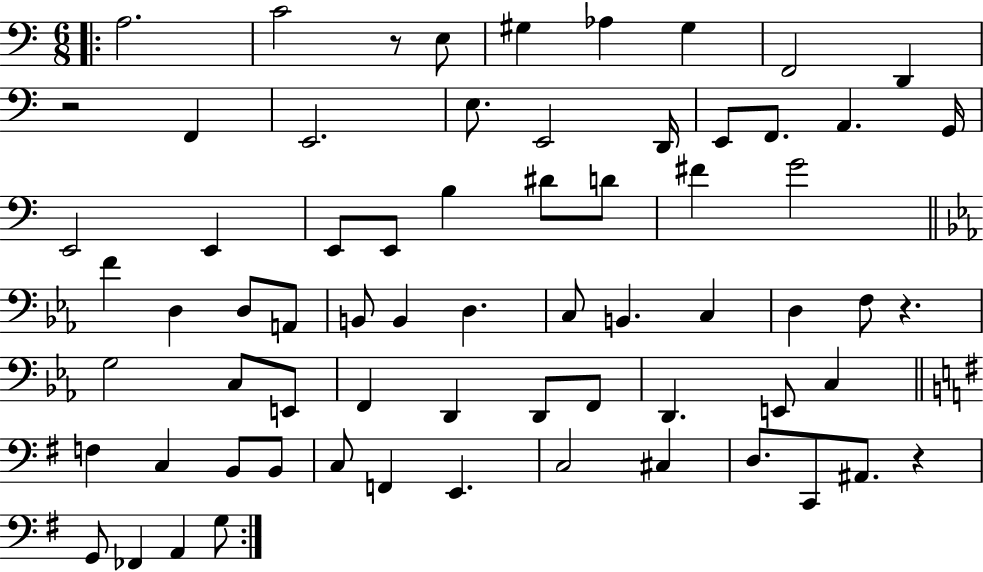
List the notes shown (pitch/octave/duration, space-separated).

A3/h. C4/h R/e E3/e G#3/q Ab3/q G#3/q F2/h D2/q R/h F2/q E2/h. E3/e. E2/h D2/s E2/e F2/e. A2/q. G2/s E2/h E2/q E2/e E2/e B3/q D#4/e D4/e F#4/q G4/h F4/q D3/q D3/e A2/e B2/e B2/q D3/q. C3/e B2/q. C3/q D3/q F3/e R/q. G3/h C3/e E2/e F2/q D2/q D2/e F2/e D2/q. E2/e C3/q F3/q C3/q B2/e B2/e C3/e F2/q E2/q. C3/h C#3/q D3/e. C2/e A#2/e. R/q G2/e Fb2/q A2/q G3/e